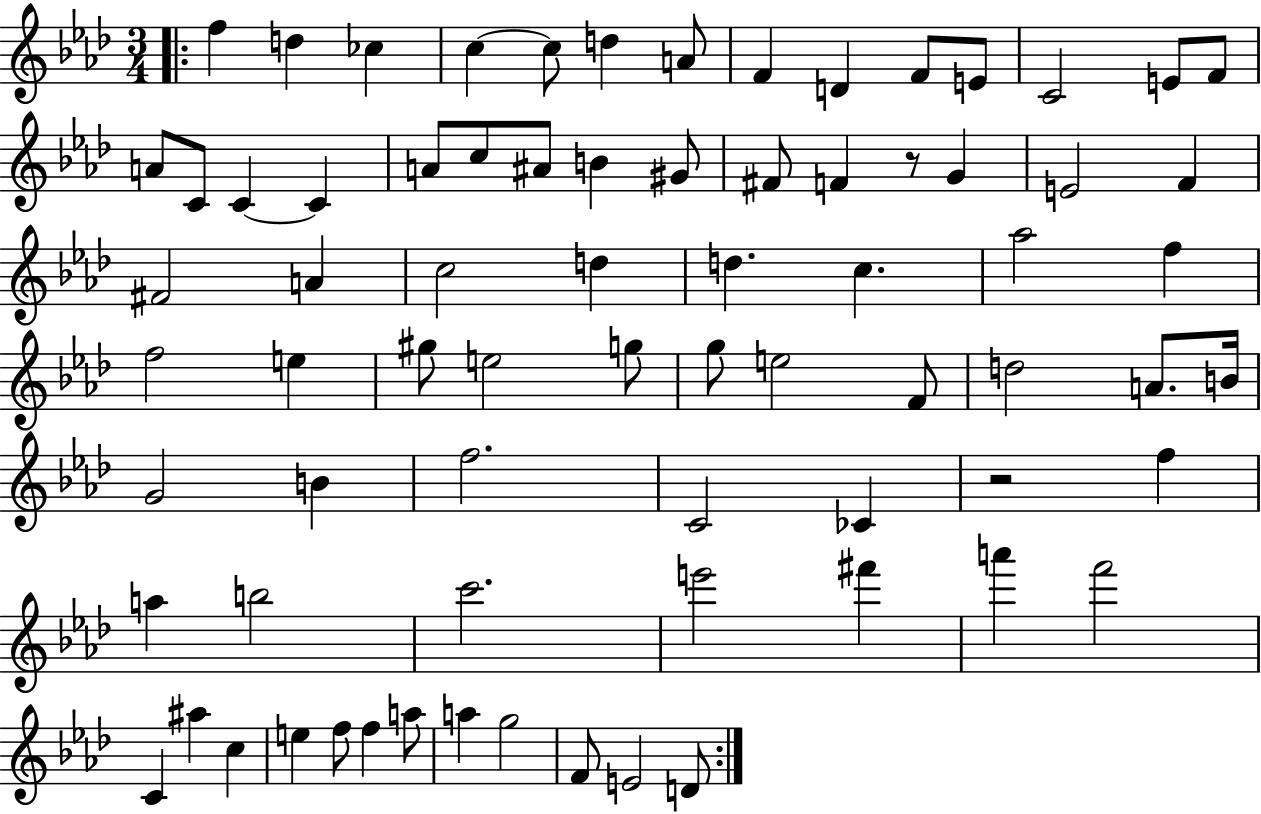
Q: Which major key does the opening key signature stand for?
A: Ab major